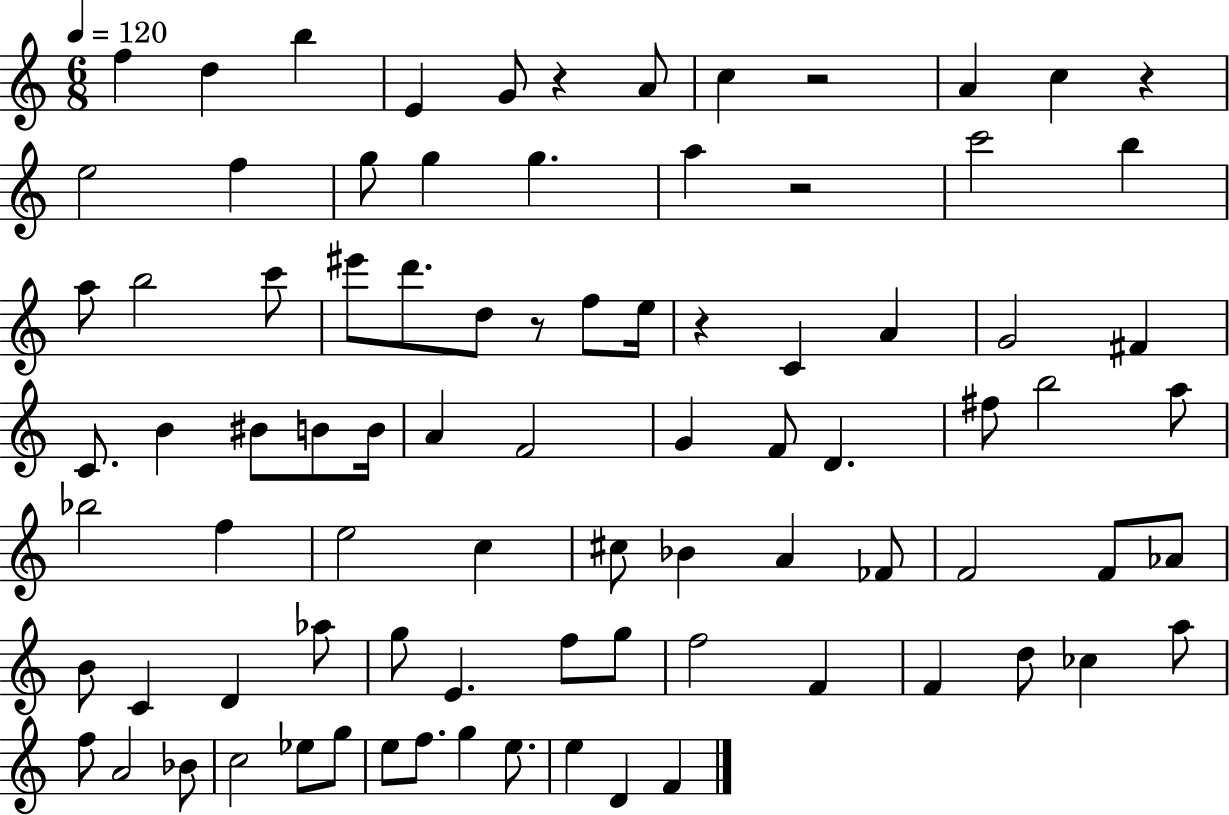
{
  \clef treble
  \numericTimeSignature
  \time 6/8
  \key c \major
  \tempo 4 = 120
  f''4 d''4 b''4 | e'4 g'8 r4 a'8 | c''4 r2 | a'4 c''4 r4 | \break e''2 f''4 | g''8 g''4 g''4. | a''4 r2 | c'''2 b''4 | \break a''8 b''2 c'''8 | eis'''8 d'''8. d''8 r8 f''8 e''16 | r4 c'4 a'4 | g'2 fis'4 | \break c'8. b'4 bis'8 b'8 b'16 | a'4 f'2 | g'4 f'8 d'4. | fis''8 b''2 a''8 | \break bes''2 f''4 | e''2 c''4 | cis''8 bes'4 a'4 fes'8 | f'2 f'8 aes'8 | \break b'8 c'4 d'4 aes''8 | g''8 e'4. f''8 g''8 | f''2 f'4 | f'4 d''8 ces''4 a''8 | \break f''8 a'2 bes'8 | c''2 ees''8 g''8 | e''8 f''8. g''4 e''8. | e''4 d'4 f'4 | \break \bar "|."
}